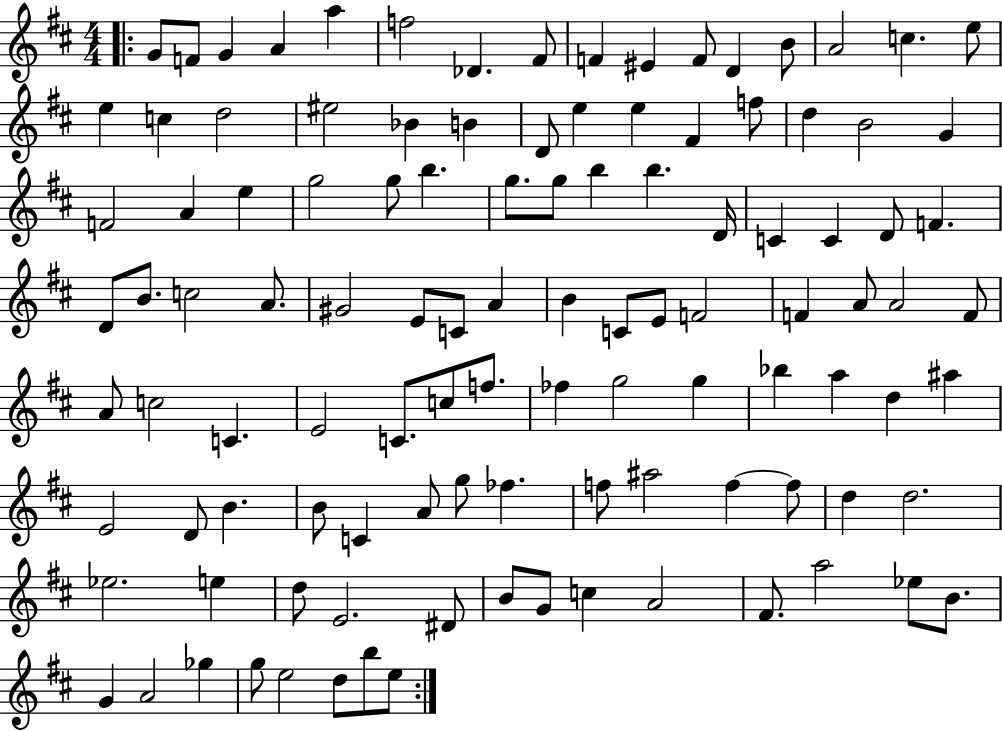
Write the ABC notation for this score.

X:1
T:
M:4/4
L:1/8
K:D
|: G =F G2 A2 a2 | =f4 _D3 ^F | =F2 ^E2 =F D2 B | A4 =c3 e |
e2 =c2 d4 | ^e4 _B2 =B2 | D e2 e2 F2 =f | d2 B4 G2 |
=F4 A2 e2 | g4 g b3 | g3/2 g b2 b3 D/2 | =C2 =C2 D =F3 |
D B3/2 =c4 A3/2 | ^G4 E =C A2 | B2 =C E =F4 | =F2 A A4 =F |
A =c4 =C3 | E4 =C3/2 =c =f3/2 | _f2 g4 g2 | _b2 a2 d2 ^a2 |
E4 D B3 | B =C2 A g _f3 | =f ^a4 =f2- =f | d2 d6 |
_e6 =e2 | d E6 ^D | B G =c2 A4 | F3/2 a4 _e B3/2 |
G2 A4 _g2 | g e4 d b e :|